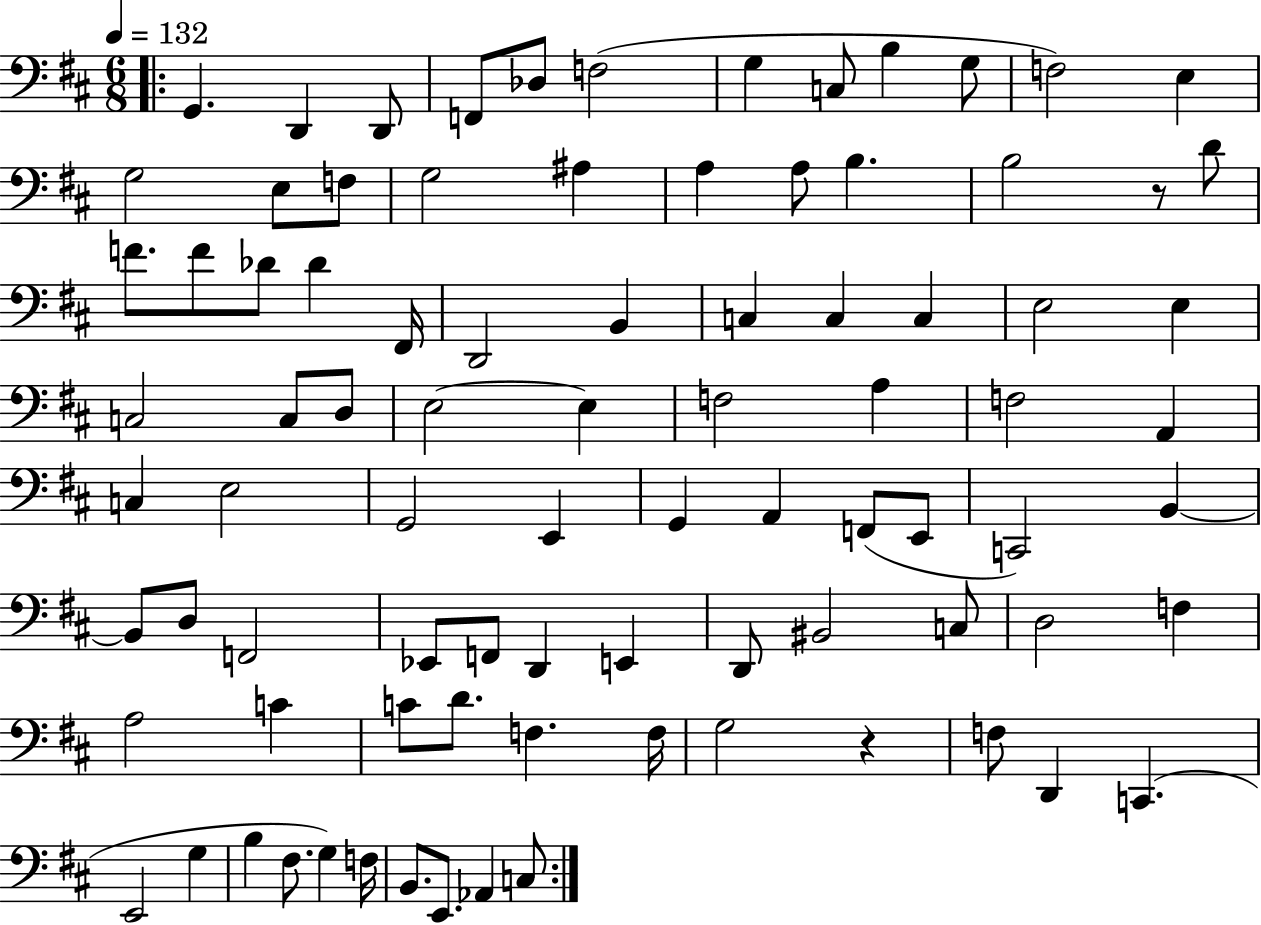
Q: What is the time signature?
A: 6/8